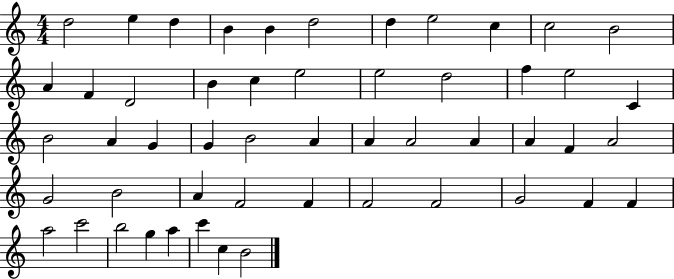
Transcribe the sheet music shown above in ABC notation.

X:1
T:
M:4/4
L:1/8
K:C
d4 e2 d2 | B2 B2 d4 | d2 e4 c2 | c4 B4 |
A2 F2 D4 | B2 c2 e4 | e4 d4 | f2 e4 C2 |
B4 A2 G2 | G2 B4 A2 | A2 A4 A2 | A2 F2 A4 |
G4 B4 | A2 F4 F2 | F4 F4 | G4 F2 F2 |
a4 c'4 | b4 g2 a2 | c'2 c2 B4 |]